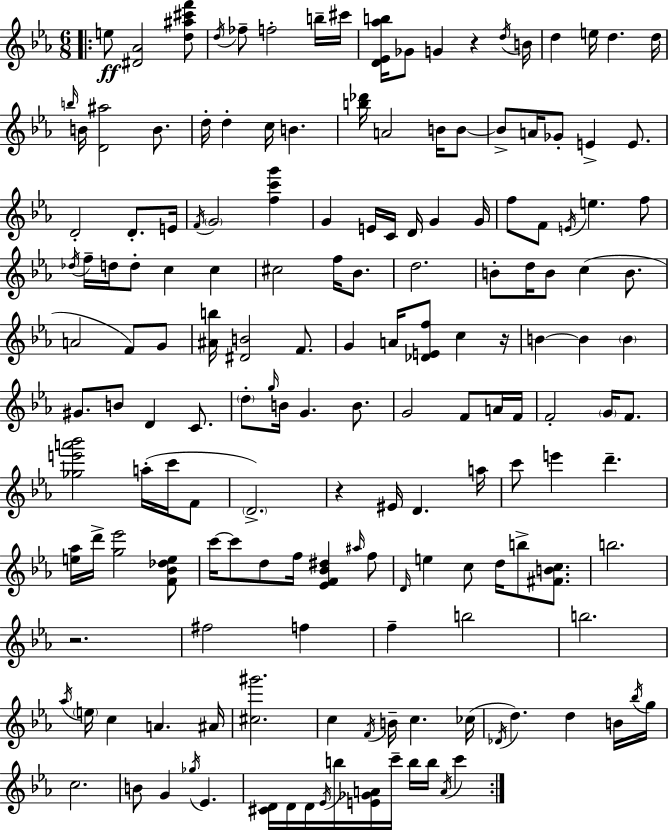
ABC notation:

X:1
T:
M:6/8
L:1/8
K:Eb
|: !ff!=e [^DA]4 [=d^a^c'f'] | {/d/2} !tenuto!_f .=f4 !tenuto!=b/2 ^c'/2 | [DEa=b]/2 _G =G2 z2 {/d/2} =B/2 | d2 =e/2 d3 d/2 |
{=b/2} =B/2 [D^a]4 =B3/2 | .d/2 .d2 c/2 =B3 | [=b_d']/2 =A4 =B/2 =B- | !accent!=B =A/2 ._G !accent!=E2 =E3/2 |
.D4 .D3/2 =E/2 | {/F/2} G4 [fc'g']2 | G2 =E/2 C/2 D/2 G2 G/2 | f F {/=E/2} =e3 f |
{/_d/2} !tenuto!f/2 =d/2 .=d c2 c2 | ^c4 f/2 B3/2 | d6 | .=B d/2 =B (c2 =B3/2 |
=A4 F) G | [^A=b]/2 [^D=B]4 F3/2 | G2 =A/2 [_D=Ef] c2 z/2 | =B2- =B2 =B2 |
^G3/2 =B D2 C3/2 | .d {g/2} =B/2 G3 =B3/2 | G4 F =A/2 F/2 | .F4 G/2 F3/2 |
[_g=e'=a'b']4 (.=a/2 c'/2 F | !accent!D6) | z2 ^E/2 D3 =a/2 | c' =e'2 !tenuto!d'3 |
[=ea]/2 !accent!d'/2 [g_e']4 [FB_d=e] | c'/2- c' d f/2 [EFB^d]2 {^a/2} f | {D/2} =e2 c d/2 !accent!=b [^F=Bc]3/2 | =b6 |
z6 | ^f4 =f2 | !tenuto!f2 =b4 | =b6 |
{/a/2} =e/2 c2 =A3 ^A/2 | [^c^g']6 | c2 {/F/2} !tenuto!=B/2 c3 (_c/2 | {/_D/2} =d3) =d2 =B/2 {/_b/2} g/2 |
c6 | =B G2 {/_g/2} E3 | [^CD]/2 D/2 D/2 {/E/2} =b/2 [=E_G=A]/2 !tenuto!=c'/2 =b/2 =b/2 {/=A/2} =c'2 :|